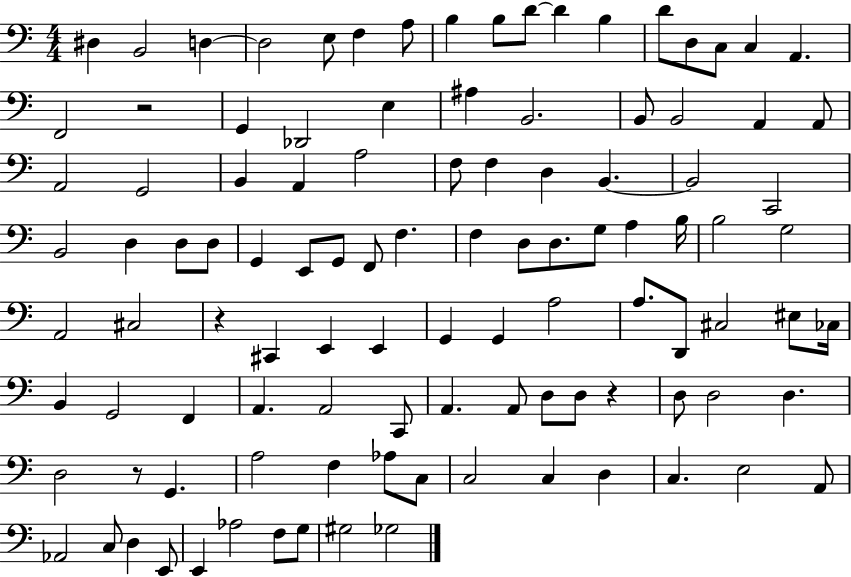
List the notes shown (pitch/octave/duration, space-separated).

D#3/q B2/h D3/q D3/h E3/e F3/q A3/e B3/q B3/e D4/e D4/q B3/q D4/e D3/e C3/e C3/q A2/q. F2/h R/h G2/q Db2/h E3/q A#3/q B2/h. B2/e B2/h A2/q A2/e A2/h G2/h B2/q A2/q A3/h F3/e F3/q D3/q B2/q. B2/h C2/h B2/h D3/q D3/e D3/e G2/q E2/e G2/e F2/e F3/q. F3/q D3/e D3/e. G3/e A3/q B3/s B3/h G3/h A2/h C#3/h R/q C#2/q E2/q E2/q G2/q G2/q A3/h A3/e. D2/e C#3/h E#3/e Cb3/s B2/q G2/h F2/q A2/q. A2/h C2/e A2/q. A2/e D3/e D3/e R/q D3/e D3/h D3/q. D3/h R/e G2/q. A3/h F3/q Ab3/e C3/e C3/h C3/q D3/q C3/q. E3/h A2/e Ab2/h C3/e D3/q E2/e E2/q Ab3/h F3/e G3/e G#3/h Gb3/h